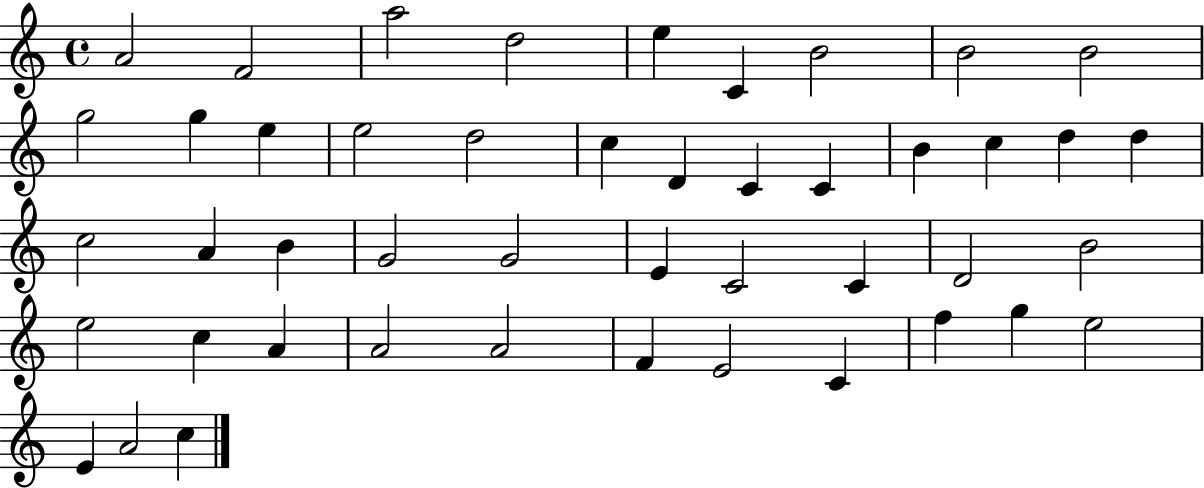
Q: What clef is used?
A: treble